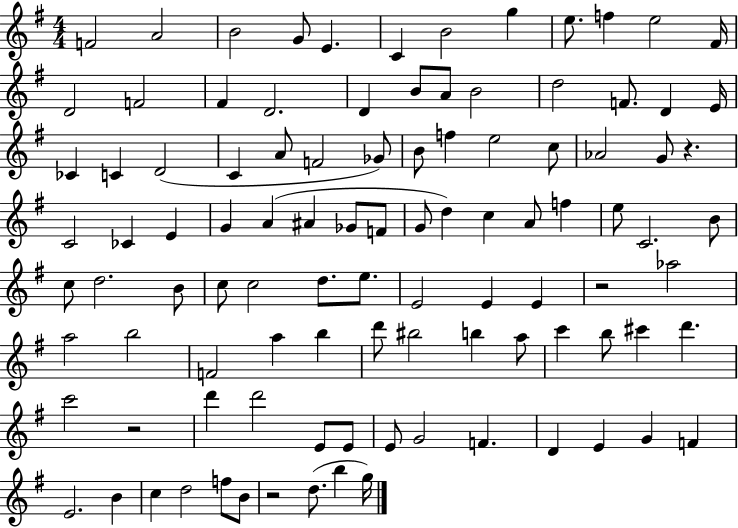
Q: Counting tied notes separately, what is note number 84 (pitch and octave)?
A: G4